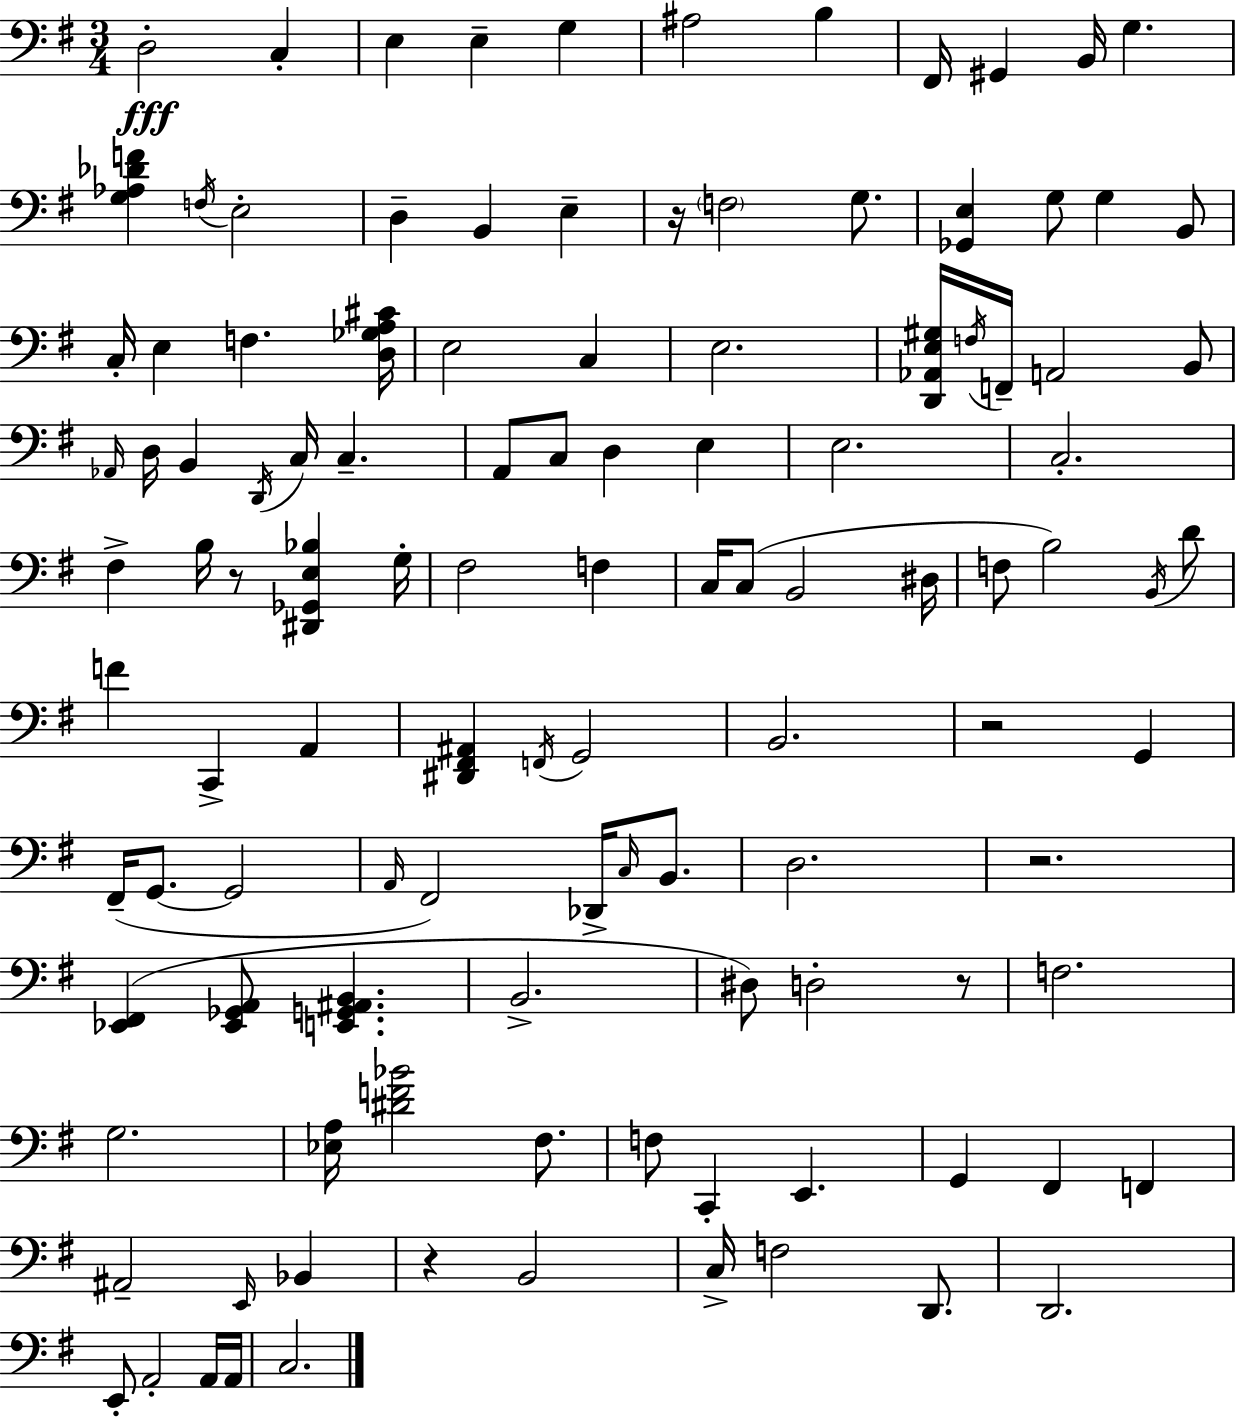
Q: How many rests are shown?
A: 6